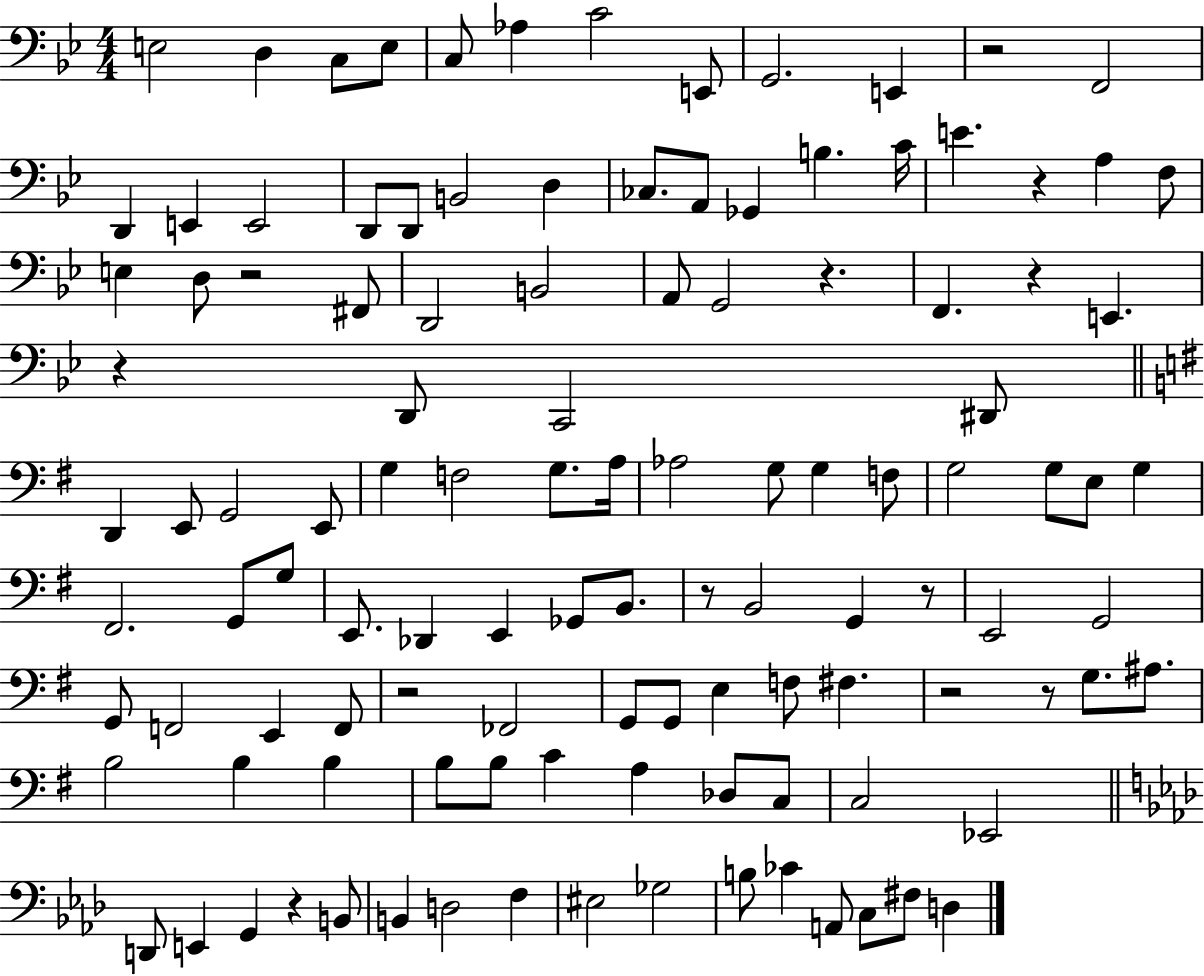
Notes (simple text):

E3/h D3/q C3/e E3/e C3/e Ab3/q C4/h E2/e G2/h. E2/q R/h F2/h D2/q E2/q E2/h D2/e D2/e B2/h D3/q Cb3/e. A2/e Gb2/q B3/q. C4/s E4/q. R/q A3/q F3/e E3/q D3/e R/h F#2/e D2/h B2/h A2/e G2/h R/q. F2/q. R/q E2/q. R/q D2/e C2/h D#2/e D2/q E2/e G2/h E2/e G3/q F3/h G3/e. A3/s Ab3/h G3/e G3/q F3/e G3/h G3/e E3/e G3/q F#2/h. G2/e G3/e E2/e. Db2/q E2/q Gb2/e B2/e. R/e B2/h G2/q R/e E2/h G2/h G2/e F2/h E2/q F2/e R/h Fb2/h G2/e G2/e E3/q F3/e F#3/q. R/h R/e G3/e. A#3/e. B3/h B3/q B3/q B3/e B3/e C4/q A3/q Db3/e C3/e C3/h Eb2/h D2/e E2/q G2/q R/q B2/e B2/q D3/h F3/q E#3/h Gb3/h B3/e Cb4/q A2/e C3/e F#3/e D3/q